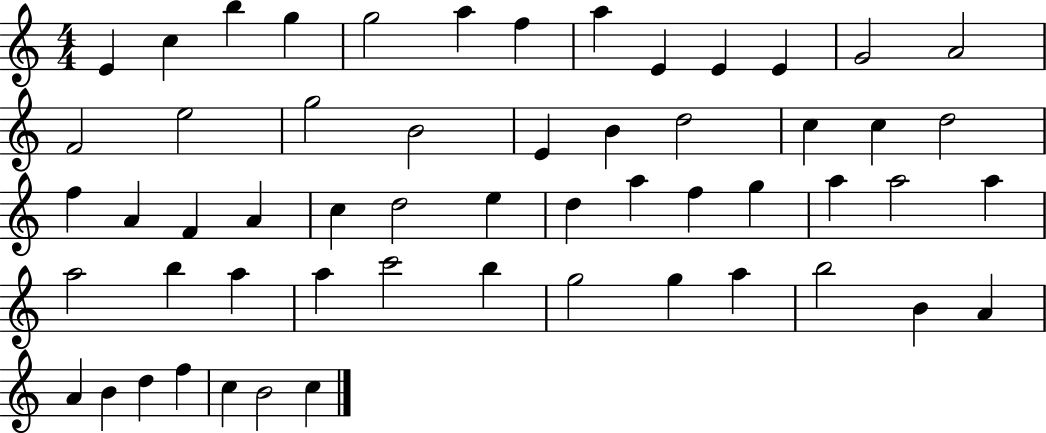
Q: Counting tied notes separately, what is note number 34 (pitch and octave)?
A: G5